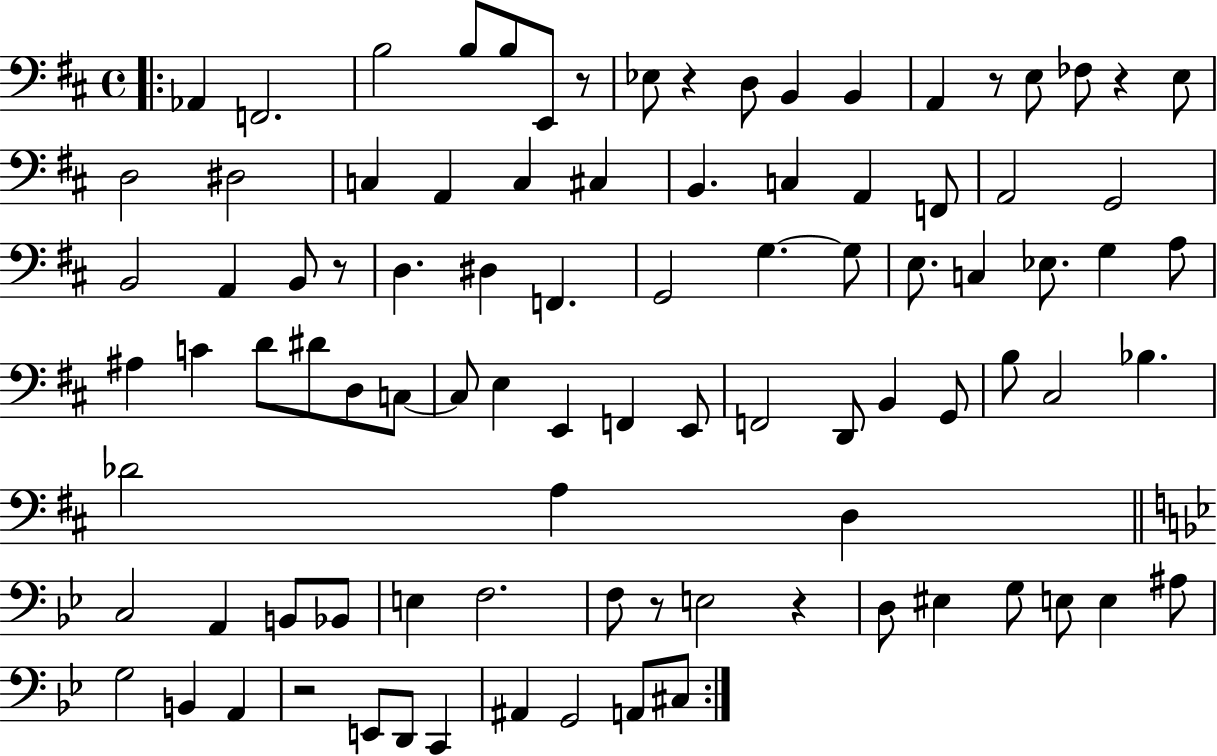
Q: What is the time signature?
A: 4/4